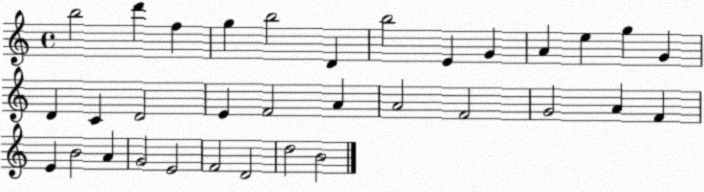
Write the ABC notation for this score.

X:1
T:
M:C
L:1/8
K:C
b4 d'2 f2 | g2 b4 D2 | b4 E2 G2 | A2 e2 g2 G2 |
D2 C2 D4 | E2 F4 A2 | A4 F4 | G4 A2 F2 |
E2 B4 A2 | G4 E4 | F4 D4 | d4 B4 |]